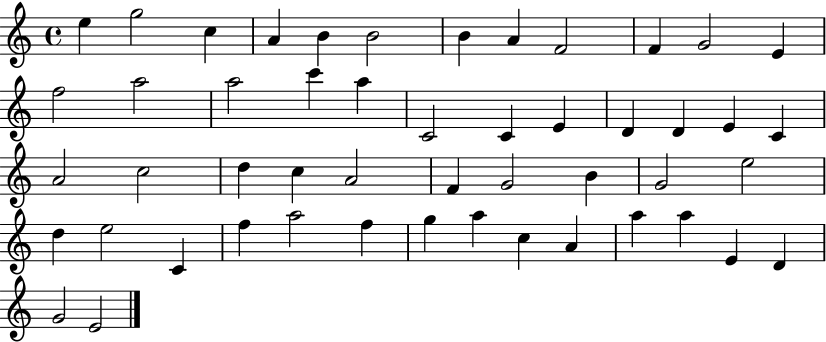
{
  \clef treble
  \time 4/4
  \defaultTimeSignature
  \key c \major
  e''4 g''2 c''4 | a'4 b'4 b'2 | b'4 a'4 f'2 | f'4 g'2 e'4 | \break f''2 a''2 | a''2 c'''4 a''4 | c'2 c'4 e'4 | d'4 d'4 e'4 c'4 | \break a'2 c''2 | d''4 c''4 a'2 | f'4 g'2 b'4 | g'2 e''2 | \break d''4 e''2 c'4 | f''4 a''2 f''4 | g''4 a''4 c''4 a'4 | a''4 a''4 e'4 d'4 | \break g'2 e'2 | \bar "|."
}